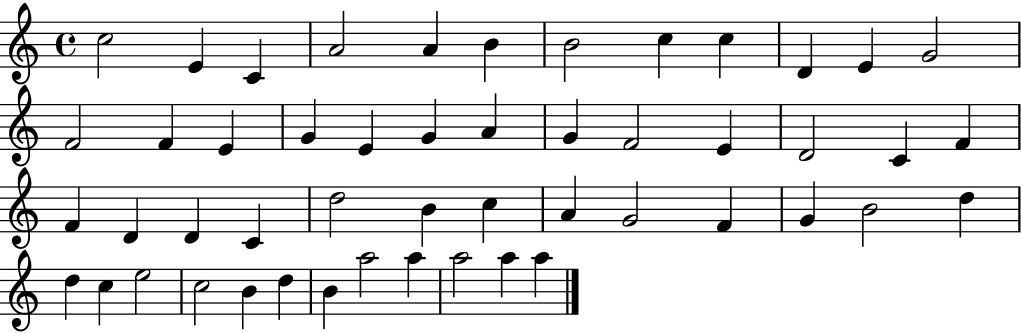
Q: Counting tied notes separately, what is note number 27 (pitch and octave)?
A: D4